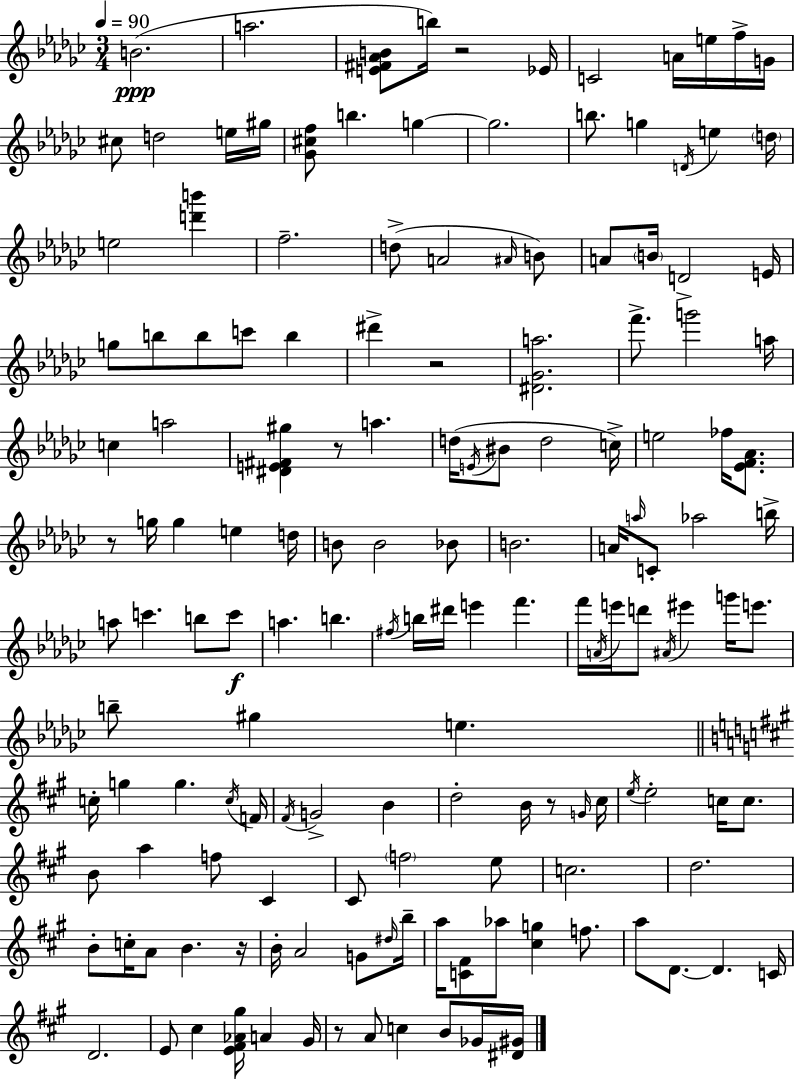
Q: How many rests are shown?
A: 7